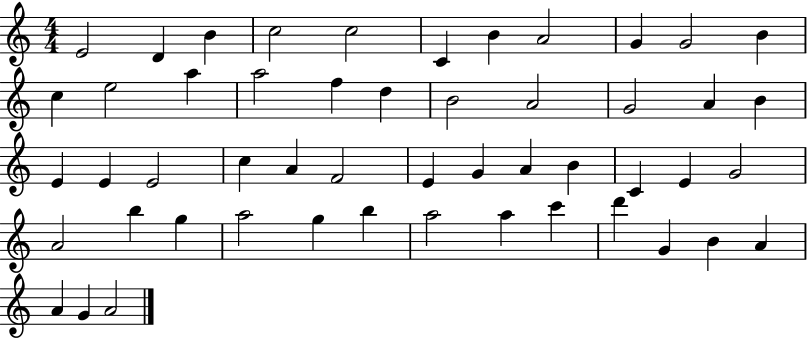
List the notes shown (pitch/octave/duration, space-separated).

E4/h D4/q B4/q C5/h C5/h C4/q B4/q A4/h G4/q G4/h B4/q C5/q E5/h A5/q A5/h F5/q D5/q B4/h A4/h G4/h A4/q B4/q E4/q E4/q E4/h C5/q A4/q F4/h E4/q G4/q A4/q B4/q C4/q E4/q G4/h A4/h B5/q G5/q A5/h G5/q B5/q A5/h A5/q C6/q D6/q G4/q B4/q A4/q A4/q G4/q A4/h